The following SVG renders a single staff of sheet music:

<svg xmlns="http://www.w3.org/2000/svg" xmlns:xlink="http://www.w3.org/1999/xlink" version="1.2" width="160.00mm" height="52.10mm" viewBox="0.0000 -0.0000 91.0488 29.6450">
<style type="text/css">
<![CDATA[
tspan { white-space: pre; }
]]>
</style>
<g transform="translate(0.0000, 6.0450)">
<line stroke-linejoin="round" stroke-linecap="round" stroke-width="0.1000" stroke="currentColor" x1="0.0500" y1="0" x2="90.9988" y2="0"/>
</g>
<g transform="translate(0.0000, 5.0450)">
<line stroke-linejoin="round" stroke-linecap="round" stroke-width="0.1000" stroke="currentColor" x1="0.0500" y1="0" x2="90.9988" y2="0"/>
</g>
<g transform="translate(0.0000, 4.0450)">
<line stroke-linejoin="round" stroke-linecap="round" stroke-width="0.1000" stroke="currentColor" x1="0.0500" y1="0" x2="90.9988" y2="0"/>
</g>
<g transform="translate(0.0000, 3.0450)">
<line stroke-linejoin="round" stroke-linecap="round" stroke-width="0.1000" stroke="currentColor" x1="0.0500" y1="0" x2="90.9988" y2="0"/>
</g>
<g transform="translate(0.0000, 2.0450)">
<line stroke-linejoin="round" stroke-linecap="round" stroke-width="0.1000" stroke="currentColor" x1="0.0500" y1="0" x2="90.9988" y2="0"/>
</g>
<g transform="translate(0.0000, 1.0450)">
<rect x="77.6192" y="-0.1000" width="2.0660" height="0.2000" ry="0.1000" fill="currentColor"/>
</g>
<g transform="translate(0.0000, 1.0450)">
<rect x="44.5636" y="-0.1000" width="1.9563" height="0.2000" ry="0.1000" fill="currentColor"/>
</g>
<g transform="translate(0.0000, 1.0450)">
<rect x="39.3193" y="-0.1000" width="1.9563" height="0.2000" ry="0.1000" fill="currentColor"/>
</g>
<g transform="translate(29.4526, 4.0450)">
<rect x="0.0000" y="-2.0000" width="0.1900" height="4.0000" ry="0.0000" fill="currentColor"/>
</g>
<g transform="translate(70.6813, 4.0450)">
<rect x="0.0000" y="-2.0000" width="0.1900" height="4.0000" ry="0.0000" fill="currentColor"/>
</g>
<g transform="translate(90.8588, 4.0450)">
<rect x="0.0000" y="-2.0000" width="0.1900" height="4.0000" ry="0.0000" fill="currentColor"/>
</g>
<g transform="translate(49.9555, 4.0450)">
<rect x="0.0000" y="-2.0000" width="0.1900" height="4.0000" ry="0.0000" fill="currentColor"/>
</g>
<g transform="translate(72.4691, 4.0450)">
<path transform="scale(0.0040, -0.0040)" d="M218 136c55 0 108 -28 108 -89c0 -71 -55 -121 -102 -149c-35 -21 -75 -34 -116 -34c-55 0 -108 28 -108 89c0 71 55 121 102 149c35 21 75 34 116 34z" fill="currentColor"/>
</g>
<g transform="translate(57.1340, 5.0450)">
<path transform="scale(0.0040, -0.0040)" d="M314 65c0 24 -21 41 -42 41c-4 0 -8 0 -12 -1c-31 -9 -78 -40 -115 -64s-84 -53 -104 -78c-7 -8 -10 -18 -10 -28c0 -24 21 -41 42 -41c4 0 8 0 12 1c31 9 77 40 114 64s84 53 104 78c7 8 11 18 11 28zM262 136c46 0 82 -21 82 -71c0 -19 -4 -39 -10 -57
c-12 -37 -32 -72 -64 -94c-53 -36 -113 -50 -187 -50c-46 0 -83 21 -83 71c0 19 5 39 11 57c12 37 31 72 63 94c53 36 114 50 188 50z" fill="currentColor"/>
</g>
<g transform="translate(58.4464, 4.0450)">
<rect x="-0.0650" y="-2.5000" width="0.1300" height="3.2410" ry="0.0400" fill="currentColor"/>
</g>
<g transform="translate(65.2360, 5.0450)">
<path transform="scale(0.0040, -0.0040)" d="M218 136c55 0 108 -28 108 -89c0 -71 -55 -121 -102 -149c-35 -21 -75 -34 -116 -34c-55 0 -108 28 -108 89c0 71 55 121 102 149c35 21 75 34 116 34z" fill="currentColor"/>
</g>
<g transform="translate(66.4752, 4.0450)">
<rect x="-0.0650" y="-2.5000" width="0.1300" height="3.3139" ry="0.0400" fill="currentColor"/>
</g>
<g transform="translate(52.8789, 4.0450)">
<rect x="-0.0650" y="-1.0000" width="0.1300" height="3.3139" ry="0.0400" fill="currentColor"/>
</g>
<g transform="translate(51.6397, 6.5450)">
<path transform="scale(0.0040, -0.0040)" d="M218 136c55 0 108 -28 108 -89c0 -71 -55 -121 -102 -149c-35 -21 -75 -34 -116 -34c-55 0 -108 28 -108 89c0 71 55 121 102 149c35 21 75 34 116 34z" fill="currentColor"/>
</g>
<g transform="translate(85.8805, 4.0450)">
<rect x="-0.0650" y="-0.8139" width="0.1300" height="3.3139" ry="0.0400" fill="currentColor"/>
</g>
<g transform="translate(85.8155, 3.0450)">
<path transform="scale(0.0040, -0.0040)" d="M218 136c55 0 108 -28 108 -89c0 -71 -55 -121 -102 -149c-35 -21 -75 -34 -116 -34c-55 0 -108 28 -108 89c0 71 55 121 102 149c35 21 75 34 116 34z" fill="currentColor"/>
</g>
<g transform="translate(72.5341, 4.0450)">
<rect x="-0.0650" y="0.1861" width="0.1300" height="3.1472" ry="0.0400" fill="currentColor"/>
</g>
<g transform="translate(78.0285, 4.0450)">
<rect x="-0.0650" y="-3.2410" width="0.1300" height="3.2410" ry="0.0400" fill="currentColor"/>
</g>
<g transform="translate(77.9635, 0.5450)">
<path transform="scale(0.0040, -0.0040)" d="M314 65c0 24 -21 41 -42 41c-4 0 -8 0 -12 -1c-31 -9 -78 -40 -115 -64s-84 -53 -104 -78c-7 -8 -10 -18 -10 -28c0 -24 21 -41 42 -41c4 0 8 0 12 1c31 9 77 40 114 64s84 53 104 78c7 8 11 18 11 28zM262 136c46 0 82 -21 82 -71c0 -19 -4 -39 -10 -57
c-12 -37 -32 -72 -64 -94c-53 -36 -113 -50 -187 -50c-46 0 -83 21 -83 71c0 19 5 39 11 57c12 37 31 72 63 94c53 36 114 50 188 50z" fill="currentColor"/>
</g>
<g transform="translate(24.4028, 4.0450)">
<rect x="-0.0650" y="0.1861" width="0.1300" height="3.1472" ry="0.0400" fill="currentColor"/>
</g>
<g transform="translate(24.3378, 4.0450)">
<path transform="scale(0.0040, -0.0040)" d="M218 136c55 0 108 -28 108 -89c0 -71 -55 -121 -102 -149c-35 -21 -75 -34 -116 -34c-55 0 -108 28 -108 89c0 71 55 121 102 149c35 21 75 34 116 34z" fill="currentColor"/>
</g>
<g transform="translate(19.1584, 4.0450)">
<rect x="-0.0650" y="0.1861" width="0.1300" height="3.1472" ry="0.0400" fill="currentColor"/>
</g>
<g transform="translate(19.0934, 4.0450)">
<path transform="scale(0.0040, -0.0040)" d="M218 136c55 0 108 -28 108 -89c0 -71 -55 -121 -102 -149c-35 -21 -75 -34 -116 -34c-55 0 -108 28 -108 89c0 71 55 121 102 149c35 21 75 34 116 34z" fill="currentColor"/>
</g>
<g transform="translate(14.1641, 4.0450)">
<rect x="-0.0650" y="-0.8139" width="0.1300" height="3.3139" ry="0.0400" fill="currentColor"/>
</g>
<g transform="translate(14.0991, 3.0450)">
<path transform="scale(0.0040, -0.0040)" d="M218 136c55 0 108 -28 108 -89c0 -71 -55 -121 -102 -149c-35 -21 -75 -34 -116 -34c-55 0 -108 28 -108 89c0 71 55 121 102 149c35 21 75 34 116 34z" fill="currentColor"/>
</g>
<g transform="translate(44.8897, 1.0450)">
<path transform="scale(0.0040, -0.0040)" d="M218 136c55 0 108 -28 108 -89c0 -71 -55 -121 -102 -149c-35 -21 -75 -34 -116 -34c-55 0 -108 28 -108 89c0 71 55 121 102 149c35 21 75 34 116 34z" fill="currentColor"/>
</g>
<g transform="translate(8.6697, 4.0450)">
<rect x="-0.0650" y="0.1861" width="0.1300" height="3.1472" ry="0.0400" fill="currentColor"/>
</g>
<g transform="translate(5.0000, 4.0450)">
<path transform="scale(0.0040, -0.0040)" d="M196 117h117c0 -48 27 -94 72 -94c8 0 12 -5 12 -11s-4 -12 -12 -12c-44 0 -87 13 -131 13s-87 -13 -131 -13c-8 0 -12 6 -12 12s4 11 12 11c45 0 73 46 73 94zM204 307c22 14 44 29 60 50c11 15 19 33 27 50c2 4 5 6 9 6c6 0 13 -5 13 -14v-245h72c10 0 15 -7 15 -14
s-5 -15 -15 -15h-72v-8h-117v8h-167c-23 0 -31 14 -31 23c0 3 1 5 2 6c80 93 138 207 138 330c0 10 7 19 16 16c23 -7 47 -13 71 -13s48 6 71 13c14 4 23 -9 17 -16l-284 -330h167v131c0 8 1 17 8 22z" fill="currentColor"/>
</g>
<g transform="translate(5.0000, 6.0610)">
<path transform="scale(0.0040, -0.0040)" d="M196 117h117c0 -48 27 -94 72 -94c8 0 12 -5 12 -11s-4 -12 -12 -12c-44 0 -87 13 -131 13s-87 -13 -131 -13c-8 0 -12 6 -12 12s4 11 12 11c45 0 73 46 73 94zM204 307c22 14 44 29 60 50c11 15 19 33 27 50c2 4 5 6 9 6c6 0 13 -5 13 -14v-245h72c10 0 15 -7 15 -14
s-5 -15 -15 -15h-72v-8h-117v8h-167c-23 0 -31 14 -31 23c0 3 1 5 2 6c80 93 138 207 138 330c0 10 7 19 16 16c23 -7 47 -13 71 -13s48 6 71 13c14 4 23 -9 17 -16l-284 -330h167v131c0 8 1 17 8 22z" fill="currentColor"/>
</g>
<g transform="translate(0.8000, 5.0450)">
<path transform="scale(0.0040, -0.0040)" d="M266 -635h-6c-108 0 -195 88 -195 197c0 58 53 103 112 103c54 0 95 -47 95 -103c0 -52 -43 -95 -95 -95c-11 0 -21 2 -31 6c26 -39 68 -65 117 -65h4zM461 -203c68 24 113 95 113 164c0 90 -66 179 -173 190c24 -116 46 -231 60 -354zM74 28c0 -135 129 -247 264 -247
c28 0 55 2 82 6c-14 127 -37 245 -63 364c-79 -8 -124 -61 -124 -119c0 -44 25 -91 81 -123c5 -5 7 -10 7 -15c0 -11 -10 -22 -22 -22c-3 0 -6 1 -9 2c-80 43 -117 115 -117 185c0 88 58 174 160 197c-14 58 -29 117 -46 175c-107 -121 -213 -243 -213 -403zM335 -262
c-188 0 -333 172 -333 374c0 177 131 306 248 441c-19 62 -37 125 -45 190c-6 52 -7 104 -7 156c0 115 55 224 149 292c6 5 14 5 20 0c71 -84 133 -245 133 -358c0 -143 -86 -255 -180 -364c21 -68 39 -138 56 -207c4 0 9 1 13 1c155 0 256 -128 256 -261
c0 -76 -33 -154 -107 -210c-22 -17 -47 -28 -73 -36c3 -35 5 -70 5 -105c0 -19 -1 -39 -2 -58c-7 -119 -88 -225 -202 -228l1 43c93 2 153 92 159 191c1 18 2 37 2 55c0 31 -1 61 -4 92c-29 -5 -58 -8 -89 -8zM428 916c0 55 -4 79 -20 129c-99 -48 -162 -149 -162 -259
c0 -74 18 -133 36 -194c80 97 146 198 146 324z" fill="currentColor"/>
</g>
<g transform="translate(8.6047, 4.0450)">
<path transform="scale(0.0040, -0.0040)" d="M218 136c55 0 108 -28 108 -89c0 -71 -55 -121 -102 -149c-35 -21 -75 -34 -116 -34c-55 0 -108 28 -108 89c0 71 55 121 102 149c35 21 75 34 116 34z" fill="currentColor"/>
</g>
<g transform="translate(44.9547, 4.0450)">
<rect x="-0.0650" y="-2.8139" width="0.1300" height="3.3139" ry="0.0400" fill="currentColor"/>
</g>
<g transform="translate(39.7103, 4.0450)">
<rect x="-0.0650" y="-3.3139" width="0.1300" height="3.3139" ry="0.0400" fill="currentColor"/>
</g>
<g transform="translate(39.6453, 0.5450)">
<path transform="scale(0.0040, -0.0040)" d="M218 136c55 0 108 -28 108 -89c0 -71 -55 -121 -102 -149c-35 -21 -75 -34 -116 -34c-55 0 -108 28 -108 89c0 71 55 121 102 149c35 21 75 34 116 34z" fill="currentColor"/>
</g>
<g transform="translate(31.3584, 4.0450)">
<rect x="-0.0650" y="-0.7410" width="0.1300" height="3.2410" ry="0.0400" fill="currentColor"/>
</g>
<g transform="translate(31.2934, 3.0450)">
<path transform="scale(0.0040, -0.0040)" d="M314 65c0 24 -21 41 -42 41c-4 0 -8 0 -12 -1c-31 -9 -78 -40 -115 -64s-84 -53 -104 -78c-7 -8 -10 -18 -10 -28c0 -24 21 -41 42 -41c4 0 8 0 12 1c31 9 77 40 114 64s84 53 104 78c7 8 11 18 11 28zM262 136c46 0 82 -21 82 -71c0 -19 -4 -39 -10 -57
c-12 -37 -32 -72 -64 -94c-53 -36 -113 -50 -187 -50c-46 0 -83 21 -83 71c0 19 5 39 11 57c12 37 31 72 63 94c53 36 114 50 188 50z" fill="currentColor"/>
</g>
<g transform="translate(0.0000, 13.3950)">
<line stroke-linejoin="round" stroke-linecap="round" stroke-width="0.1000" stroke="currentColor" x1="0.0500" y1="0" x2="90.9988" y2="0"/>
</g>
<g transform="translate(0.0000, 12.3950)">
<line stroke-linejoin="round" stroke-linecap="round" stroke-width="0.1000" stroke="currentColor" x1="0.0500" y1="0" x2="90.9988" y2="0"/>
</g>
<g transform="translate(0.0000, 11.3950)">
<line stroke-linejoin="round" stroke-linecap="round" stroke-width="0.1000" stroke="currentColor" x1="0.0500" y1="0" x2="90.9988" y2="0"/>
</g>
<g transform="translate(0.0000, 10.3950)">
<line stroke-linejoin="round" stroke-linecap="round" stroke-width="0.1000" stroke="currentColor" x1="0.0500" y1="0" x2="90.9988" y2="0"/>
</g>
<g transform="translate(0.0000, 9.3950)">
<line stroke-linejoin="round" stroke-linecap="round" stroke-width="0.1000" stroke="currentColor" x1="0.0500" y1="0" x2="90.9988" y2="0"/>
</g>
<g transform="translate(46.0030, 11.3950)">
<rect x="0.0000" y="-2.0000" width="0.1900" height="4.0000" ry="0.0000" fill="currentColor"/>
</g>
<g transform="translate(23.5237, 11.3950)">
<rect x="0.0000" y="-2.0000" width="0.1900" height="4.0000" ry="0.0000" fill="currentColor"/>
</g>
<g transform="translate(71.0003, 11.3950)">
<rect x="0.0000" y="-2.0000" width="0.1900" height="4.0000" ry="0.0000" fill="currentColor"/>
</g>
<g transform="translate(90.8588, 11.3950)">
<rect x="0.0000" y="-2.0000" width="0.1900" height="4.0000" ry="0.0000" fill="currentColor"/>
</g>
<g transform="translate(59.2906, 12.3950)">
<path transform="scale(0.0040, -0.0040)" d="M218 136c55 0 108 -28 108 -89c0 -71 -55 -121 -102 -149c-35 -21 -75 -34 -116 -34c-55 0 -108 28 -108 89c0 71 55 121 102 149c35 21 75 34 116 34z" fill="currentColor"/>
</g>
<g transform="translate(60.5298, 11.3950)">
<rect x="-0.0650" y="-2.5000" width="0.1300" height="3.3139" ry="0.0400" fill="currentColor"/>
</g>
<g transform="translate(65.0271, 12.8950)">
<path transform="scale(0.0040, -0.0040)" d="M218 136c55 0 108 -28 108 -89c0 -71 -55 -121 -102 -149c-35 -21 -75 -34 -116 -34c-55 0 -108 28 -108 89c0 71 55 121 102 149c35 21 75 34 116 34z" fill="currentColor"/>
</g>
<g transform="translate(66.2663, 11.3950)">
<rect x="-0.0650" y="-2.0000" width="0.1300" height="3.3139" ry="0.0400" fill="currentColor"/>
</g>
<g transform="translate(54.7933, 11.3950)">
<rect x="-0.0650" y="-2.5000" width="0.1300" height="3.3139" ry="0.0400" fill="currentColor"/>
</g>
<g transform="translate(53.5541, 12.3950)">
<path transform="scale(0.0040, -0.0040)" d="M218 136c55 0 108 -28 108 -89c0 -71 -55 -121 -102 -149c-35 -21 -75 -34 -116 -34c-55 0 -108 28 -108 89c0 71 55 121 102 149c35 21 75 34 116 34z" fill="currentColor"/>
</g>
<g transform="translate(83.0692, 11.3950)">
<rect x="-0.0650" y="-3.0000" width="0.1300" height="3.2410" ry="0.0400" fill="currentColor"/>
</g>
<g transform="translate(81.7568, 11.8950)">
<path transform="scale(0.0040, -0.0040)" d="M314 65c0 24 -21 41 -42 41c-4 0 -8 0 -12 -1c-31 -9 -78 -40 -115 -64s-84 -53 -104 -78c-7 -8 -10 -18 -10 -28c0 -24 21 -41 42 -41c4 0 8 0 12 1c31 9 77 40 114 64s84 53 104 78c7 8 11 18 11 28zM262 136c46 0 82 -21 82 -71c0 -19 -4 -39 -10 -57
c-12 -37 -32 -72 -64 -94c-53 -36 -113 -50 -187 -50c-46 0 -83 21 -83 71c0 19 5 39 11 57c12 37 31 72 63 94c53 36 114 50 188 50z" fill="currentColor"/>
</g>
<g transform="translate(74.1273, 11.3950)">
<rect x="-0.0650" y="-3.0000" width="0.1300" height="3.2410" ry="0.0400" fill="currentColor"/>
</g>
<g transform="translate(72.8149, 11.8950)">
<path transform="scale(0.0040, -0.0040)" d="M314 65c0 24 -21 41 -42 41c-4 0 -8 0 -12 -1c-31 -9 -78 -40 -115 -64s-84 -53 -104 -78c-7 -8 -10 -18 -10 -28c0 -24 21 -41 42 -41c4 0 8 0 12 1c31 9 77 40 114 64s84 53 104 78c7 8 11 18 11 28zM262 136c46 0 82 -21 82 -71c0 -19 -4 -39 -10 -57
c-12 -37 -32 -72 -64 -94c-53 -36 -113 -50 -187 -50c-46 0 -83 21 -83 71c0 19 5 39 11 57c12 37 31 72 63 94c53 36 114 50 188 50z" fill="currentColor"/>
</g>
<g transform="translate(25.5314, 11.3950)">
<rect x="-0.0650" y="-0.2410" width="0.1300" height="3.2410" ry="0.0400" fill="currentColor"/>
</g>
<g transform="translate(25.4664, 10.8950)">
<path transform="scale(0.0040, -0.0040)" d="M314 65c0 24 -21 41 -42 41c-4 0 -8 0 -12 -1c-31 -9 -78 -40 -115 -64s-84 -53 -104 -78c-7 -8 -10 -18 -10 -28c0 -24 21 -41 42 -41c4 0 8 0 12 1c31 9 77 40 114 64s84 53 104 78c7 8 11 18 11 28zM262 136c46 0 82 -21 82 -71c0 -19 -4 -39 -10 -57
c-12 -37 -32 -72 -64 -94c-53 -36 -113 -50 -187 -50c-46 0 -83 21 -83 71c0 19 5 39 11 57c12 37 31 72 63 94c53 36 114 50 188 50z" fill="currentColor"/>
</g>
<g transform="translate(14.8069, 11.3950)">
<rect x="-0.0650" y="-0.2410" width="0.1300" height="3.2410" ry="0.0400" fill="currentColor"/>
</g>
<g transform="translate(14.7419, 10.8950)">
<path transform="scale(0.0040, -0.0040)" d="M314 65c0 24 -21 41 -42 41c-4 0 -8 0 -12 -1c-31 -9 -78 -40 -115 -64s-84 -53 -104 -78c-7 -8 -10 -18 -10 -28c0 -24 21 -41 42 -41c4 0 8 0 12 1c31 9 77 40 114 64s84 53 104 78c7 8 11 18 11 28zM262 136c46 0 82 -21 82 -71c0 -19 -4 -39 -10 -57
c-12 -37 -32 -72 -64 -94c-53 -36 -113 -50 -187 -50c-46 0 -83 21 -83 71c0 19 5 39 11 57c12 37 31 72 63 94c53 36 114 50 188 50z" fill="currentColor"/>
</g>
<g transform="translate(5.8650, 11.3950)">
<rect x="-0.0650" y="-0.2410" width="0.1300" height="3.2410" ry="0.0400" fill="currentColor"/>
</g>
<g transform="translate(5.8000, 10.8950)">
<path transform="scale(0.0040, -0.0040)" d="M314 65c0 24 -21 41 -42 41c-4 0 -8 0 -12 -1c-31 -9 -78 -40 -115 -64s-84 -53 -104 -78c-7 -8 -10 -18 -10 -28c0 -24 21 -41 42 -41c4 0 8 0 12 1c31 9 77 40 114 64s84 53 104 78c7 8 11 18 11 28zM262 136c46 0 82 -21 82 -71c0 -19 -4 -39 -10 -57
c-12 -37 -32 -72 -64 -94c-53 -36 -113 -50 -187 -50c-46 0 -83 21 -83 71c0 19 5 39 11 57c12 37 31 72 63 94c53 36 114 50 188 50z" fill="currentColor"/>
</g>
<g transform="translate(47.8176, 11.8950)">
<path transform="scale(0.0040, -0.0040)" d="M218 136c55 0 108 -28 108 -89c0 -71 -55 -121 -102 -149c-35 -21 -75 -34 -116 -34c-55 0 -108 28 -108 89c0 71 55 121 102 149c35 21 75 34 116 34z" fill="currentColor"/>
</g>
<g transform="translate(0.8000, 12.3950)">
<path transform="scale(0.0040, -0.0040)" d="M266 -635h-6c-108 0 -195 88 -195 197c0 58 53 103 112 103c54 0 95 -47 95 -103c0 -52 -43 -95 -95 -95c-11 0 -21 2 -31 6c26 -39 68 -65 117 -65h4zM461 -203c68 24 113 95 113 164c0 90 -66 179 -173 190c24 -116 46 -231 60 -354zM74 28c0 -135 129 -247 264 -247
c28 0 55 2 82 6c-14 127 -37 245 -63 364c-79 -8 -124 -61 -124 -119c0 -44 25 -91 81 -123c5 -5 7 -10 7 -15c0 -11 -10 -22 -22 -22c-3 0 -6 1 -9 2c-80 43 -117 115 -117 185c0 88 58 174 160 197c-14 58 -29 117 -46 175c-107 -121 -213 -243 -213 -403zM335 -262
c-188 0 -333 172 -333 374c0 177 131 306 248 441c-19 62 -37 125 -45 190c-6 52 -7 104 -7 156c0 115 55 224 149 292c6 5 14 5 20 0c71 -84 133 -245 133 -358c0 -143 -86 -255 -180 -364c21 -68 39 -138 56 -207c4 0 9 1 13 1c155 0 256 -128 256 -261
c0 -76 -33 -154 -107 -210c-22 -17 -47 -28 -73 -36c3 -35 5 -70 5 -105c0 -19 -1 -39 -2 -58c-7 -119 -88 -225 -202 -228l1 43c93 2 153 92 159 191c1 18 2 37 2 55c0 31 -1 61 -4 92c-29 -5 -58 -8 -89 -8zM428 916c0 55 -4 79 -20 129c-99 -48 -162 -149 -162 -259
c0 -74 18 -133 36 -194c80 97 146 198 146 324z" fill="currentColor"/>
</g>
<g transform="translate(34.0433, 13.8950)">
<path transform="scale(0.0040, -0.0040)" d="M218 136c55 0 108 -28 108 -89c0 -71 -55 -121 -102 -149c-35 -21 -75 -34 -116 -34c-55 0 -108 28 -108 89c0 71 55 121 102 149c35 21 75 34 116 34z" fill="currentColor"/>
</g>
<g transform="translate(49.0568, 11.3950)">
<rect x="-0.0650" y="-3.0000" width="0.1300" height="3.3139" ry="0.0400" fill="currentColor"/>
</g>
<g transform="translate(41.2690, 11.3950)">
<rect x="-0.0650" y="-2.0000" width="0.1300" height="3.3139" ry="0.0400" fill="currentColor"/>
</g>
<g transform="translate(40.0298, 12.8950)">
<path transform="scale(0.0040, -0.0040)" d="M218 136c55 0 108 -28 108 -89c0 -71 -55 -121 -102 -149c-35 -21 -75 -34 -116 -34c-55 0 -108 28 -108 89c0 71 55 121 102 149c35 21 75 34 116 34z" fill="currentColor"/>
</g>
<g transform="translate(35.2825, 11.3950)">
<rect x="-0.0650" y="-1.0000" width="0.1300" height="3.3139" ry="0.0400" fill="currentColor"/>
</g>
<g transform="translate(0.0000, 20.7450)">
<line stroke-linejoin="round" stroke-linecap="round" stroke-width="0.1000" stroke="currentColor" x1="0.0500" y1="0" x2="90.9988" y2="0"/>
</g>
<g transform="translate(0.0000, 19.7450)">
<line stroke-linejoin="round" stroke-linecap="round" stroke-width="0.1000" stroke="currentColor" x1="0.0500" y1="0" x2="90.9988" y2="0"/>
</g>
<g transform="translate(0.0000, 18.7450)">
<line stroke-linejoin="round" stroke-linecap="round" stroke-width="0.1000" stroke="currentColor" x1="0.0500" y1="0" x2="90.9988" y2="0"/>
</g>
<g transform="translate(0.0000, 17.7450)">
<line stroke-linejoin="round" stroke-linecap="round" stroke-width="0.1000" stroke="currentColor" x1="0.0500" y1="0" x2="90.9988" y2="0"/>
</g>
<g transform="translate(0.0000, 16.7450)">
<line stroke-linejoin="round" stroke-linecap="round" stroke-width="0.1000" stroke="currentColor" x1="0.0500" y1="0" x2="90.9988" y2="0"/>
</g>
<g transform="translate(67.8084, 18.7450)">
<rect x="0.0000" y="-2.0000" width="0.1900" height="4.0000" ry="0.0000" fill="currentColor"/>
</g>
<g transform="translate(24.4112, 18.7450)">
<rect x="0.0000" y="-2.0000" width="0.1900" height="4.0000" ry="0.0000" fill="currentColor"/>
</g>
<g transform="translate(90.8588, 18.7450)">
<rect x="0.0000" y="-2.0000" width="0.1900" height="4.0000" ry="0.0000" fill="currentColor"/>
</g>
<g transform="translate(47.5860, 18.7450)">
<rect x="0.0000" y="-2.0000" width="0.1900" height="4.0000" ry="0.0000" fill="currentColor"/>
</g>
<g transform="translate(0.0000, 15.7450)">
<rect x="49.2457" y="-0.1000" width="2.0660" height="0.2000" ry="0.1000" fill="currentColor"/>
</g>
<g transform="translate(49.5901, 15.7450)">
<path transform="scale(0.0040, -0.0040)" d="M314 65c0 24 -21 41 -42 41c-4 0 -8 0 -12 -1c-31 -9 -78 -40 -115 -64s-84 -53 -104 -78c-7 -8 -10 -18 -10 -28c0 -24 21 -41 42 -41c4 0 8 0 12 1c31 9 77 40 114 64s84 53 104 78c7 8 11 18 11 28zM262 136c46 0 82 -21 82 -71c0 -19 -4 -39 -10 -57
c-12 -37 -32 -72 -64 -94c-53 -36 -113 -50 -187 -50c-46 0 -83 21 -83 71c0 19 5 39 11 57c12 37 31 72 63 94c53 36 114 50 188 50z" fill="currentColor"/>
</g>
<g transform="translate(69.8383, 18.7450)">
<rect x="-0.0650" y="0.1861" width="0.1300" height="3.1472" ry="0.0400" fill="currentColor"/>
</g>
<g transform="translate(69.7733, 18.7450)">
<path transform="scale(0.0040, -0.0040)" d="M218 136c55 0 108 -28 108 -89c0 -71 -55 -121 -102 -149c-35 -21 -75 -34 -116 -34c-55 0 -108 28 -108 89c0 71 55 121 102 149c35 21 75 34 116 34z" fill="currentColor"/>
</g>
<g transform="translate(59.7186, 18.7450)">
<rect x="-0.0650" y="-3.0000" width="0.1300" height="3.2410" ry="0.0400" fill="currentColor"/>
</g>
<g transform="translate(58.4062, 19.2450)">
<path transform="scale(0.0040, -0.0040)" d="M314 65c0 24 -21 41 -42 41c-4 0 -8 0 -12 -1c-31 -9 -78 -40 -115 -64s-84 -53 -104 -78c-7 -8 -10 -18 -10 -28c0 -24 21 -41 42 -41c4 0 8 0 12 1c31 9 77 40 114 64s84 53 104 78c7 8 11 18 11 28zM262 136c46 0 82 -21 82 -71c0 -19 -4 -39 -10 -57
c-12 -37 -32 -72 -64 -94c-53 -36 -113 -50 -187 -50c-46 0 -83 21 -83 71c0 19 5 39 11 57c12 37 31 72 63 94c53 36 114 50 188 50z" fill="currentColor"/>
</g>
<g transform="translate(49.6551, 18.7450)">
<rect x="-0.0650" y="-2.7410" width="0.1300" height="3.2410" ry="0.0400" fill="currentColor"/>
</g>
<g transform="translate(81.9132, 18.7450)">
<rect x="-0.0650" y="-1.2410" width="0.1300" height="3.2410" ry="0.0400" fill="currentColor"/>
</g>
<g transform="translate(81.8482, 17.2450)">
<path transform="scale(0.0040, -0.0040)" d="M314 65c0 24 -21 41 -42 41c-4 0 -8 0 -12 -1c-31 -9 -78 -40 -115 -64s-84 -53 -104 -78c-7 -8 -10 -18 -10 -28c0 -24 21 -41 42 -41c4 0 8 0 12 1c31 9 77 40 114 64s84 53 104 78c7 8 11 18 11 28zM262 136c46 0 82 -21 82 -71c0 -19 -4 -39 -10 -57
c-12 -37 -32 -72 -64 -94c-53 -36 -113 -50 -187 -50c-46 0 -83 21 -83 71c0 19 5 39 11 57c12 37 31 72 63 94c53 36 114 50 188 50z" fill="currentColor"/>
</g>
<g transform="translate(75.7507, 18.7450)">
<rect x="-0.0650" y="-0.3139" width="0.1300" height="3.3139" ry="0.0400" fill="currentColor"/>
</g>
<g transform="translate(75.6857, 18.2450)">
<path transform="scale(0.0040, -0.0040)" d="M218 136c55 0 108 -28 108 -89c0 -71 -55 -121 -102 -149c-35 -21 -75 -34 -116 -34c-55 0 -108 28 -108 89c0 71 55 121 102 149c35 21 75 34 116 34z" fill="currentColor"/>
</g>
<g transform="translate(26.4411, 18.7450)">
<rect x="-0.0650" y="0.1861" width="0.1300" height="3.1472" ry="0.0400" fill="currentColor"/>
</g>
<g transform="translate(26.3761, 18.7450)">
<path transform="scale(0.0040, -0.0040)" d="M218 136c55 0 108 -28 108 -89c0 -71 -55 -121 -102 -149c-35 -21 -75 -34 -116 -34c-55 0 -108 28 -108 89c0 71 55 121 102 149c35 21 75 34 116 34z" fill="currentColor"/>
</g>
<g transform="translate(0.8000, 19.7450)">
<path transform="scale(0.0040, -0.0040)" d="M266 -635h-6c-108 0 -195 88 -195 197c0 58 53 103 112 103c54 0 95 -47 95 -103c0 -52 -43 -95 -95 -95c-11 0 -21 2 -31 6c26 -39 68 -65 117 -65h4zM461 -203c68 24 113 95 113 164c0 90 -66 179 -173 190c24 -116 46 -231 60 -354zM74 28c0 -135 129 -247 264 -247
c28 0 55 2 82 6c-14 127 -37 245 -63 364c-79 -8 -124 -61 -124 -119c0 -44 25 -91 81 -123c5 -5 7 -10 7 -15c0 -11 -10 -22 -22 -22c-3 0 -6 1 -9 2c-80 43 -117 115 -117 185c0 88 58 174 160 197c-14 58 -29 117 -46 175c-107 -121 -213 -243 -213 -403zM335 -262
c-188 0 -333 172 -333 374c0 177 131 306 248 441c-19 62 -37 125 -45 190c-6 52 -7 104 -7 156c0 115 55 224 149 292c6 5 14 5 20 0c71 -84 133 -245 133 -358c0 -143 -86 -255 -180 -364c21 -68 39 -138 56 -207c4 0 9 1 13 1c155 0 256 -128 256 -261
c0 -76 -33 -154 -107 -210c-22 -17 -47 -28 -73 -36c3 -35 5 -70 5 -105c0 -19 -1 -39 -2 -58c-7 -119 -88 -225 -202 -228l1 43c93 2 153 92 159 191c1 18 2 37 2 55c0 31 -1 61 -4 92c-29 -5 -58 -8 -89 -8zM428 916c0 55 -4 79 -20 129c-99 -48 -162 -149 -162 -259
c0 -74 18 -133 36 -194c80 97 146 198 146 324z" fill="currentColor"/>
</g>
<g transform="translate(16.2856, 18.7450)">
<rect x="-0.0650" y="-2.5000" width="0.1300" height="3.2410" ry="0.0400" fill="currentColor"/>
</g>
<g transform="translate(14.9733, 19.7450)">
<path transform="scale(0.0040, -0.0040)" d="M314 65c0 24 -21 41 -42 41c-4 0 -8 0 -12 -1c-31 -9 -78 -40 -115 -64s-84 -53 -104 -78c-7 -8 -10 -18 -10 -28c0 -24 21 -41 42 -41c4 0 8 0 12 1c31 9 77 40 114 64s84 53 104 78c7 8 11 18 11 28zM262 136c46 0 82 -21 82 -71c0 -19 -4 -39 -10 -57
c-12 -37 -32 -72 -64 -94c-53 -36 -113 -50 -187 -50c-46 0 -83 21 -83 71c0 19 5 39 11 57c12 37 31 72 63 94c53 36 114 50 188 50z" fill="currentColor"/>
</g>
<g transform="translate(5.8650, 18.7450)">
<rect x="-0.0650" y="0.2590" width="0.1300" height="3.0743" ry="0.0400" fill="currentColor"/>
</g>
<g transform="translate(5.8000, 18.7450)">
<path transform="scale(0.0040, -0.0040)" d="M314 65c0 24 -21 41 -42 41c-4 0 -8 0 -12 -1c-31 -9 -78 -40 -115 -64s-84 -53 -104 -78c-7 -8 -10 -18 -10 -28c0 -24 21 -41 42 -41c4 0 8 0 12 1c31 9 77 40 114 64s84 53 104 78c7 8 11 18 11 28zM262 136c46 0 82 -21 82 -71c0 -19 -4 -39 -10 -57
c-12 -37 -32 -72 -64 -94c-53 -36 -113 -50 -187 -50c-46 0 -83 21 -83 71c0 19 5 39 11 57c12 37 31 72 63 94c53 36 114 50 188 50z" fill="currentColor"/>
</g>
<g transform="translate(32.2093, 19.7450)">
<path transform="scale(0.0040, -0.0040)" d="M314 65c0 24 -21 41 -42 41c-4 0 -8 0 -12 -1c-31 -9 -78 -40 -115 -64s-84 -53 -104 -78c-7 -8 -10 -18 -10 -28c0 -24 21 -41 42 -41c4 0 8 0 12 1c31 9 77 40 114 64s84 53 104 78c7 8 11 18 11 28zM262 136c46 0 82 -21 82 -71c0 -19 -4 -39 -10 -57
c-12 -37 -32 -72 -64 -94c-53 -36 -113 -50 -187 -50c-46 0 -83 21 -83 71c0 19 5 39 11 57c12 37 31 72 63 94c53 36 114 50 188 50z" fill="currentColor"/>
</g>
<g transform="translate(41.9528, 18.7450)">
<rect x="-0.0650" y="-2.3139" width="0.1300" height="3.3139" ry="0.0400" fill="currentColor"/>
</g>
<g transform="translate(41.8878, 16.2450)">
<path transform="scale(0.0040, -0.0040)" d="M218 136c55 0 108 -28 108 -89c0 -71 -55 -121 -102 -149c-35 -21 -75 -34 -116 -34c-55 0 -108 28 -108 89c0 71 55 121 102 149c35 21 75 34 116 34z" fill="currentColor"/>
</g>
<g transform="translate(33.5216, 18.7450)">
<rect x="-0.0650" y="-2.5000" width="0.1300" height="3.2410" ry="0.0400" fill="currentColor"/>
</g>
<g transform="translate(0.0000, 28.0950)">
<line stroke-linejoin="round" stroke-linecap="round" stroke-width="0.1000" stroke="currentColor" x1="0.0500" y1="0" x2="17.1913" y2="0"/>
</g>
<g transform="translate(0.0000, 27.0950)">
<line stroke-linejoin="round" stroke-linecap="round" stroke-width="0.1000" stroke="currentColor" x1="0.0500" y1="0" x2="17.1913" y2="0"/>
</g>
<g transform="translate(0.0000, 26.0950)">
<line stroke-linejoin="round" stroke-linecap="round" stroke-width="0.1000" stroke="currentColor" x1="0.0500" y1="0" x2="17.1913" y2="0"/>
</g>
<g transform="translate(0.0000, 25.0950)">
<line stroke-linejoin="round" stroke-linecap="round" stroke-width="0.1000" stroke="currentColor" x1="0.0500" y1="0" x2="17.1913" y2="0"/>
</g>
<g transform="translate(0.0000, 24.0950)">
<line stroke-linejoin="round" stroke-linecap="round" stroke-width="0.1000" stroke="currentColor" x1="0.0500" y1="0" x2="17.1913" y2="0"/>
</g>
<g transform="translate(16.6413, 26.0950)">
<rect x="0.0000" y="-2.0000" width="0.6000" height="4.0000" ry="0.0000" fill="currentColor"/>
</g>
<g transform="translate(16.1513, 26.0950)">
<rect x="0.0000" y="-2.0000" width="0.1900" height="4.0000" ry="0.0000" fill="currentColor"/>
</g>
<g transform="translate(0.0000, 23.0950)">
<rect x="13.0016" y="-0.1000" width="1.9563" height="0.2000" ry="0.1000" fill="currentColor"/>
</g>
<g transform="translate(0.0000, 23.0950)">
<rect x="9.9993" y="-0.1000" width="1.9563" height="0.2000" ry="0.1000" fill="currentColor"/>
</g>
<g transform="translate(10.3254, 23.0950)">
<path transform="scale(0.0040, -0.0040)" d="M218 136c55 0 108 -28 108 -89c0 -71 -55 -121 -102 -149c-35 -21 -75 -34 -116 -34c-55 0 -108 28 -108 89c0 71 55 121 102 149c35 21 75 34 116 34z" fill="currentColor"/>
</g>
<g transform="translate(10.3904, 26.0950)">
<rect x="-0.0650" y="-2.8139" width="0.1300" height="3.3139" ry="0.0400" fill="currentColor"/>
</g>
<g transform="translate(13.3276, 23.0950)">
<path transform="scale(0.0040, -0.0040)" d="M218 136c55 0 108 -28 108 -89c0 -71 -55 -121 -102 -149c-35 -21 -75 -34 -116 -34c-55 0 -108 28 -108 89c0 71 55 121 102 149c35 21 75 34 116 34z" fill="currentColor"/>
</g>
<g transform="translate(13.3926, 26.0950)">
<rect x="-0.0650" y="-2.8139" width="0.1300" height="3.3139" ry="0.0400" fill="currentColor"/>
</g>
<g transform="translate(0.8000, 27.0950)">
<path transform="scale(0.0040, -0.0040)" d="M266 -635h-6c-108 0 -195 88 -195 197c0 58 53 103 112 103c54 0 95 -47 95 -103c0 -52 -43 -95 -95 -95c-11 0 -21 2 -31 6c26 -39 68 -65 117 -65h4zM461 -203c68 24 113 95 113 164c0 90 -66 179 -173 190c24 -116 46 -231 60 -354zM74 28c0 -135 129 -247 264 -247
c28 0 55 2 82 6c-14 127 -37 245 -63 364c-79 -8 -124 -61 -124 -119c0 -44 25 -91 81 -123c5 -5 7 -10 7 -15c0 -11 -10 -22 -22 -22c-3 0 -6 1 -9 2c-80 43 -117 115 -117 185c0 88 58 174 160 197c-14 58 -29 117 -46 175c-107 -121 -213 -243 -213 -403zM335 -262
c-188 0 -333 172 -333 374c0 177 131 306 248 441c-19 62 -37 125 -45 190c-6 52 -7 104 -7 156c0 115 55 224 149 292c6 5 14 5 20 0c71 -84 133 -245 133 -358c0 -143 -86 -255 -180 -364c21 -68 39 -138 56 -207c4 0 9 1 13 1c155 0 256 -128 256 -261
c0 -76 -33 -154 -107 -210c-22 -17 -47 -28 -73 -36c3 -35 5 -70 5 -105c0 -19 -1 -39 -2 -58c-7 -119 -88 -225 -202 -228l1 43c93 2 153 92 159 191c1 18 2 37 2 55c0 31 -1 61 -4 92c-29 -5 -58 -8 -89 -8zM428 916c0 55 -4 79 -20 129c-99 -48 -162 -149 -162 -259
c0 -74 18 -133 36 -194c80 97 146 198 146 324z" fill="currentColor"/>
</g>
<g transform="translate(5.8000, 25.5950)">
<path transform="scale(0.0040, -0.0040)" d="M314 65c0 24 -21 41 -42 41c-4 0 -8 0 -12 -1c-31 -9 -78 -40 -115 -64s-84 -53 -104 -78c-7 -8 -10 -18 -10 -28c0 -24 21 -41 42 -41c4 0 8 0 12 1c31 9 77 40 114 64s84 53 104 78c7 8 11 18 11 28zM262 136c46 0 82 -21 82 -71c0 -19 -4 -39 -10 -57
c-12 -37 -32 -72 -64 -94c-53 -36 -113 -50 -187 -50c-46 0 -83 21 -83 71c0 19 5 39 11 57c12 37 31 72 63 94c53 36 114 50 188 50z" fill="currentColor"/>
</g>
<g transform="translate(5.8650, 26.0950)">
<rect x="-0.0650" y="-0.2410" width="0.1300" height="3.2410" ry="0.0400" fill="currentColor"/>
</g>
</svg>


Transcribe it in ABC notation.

X:1
T:
M:4/4
L:1/8
K:C
B2 d2 B2 B2 | d4 b2 a2 | D2 G4 G2 | B2 b4 d2 |
c4 c4 | c4 D2 F2 | A2 G2 G2 F2 | A4 A4 |
B4 G4 | B2 G4 g2 | a4 A4 | B2 c2 e4 |
c4 a2 a2 |]